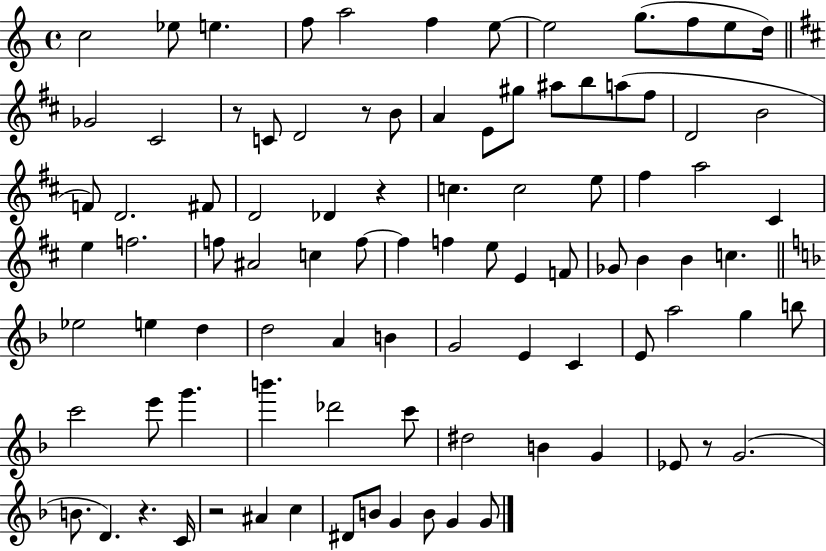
C5/h Eb5/e E5/q. F5/e A5/h F5/q E5/e E5/h G5/e. F5/e E5/e D5/s Gb4/h C#4/h R/e C4/e D4/h R/e B4/e A4/q E4/e G#5/e A#5/e B5/e A5/e F#5/e D4/h B4/h F4/e D4/h. F#4/e D4/h Db4/q R/q C5/q. C5/h E5/e F#5/q A5/h C#4/q E5/q F5/h. F5/e A#4/h C5/q F5/e F5/q F5/q E5/e E4/q F4/e Gb4/e B4/q B4/q C5/q. Eb5/h E5/q D5/q D5/h A4/q B4/q G4/h E4/q C4/q E4/e A5/h G5/q B5/e C6/h E6/e G6/q. B6/q. Db6/h C6/e D#5/h B4/q G4/q Eb4/e R/e G4/h. B4/e. D4/q. R/q. C4/s R/h A#4/q C5/q D#4/e B4/e G4/q B4/e G4/q G4/e